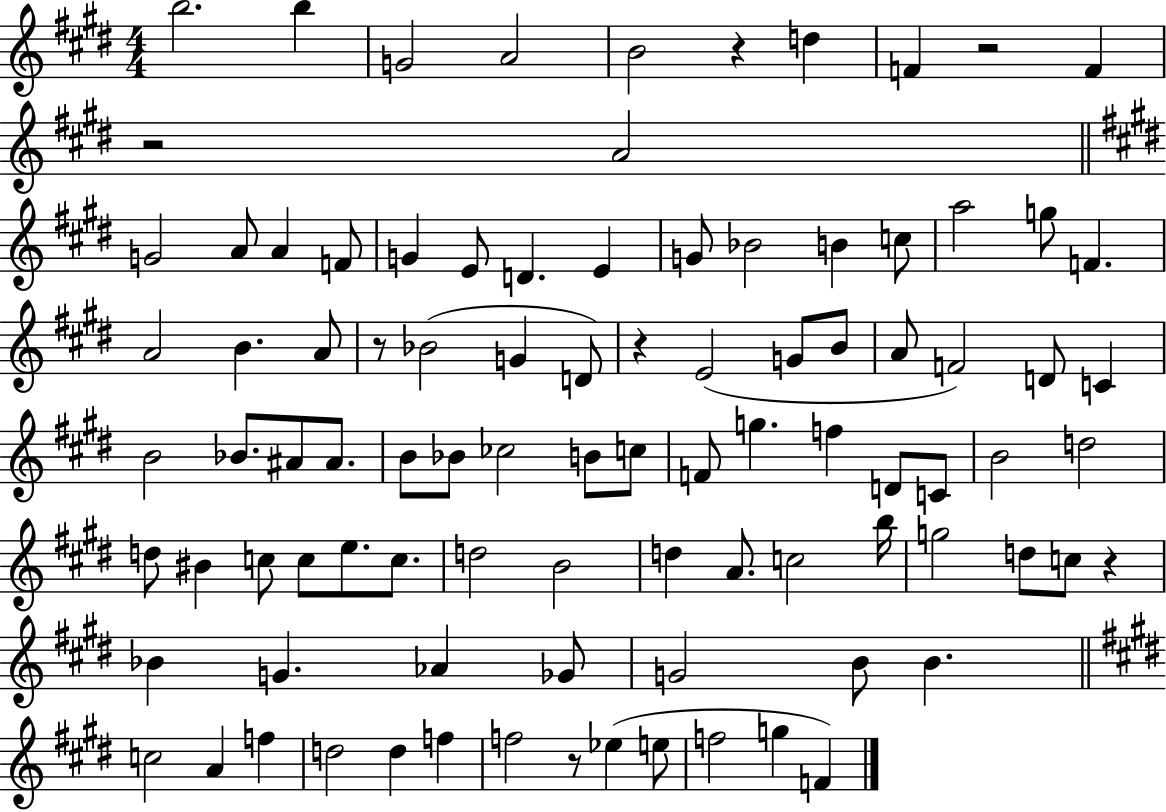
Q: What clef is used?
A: treble